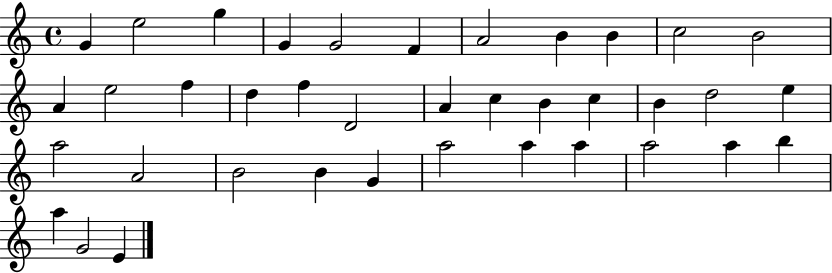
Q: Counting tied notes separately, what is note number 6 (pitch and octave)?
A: F4